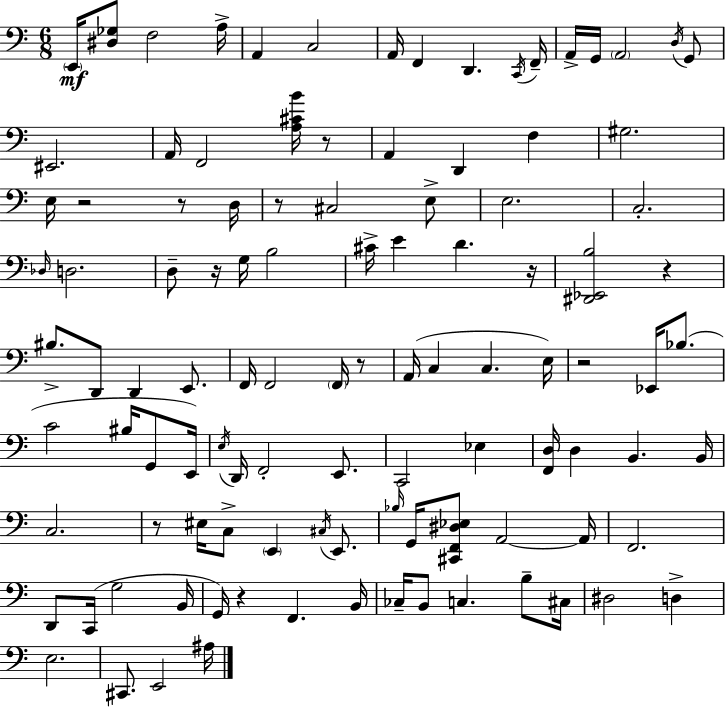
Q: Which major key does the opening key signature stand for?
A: C major